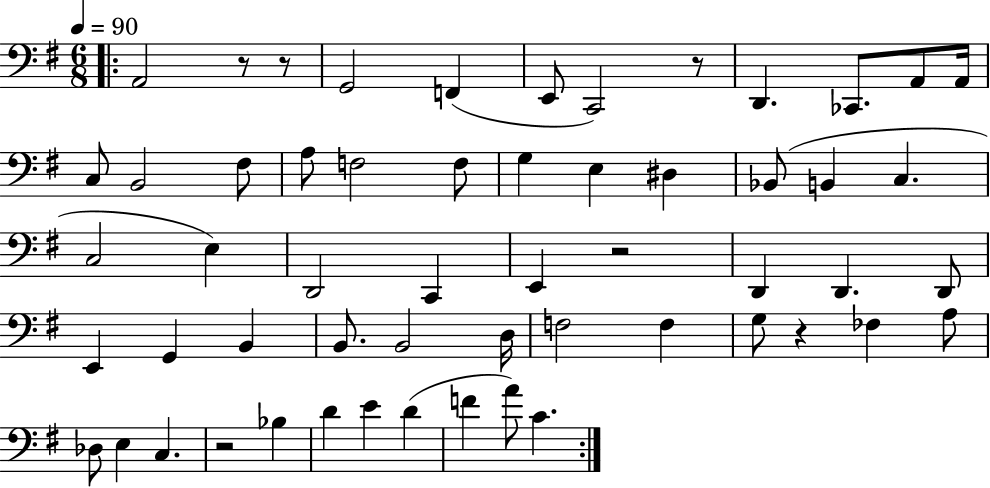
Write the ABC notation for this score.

X:1
T:
M:6/8
L:1/8
Q:1/4=90
K:G clef=bass
|: A,,4 z z | G,,4 (=F,,2 | E,, C,,4) z | D,,3 _C,,3/2 A,, A,,/2 |
C, B,,4 F, | A, =F,4 =F, | G,2 E,2 ^D,2 | (_B,, =B,,2 C,3 |
C,4 E,2) | D,,4 C,,2 | E,,2 z4 | D,,2 D,,3 D,, |
E,,2 G,,2 B,,2 | B,,3/2 B,,4 D,/2 | =F,4 =F,2 | G, z2 _F,2 A, |
_D, E,2 C,3 | z4 _B,2 | D2 E2 (D2 | =F2 A) C3 :|